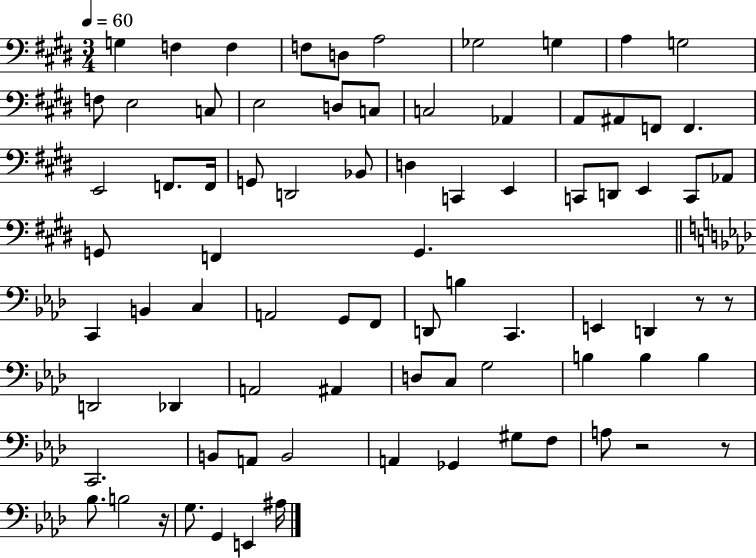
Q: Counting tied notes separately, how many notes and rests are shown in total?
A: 80